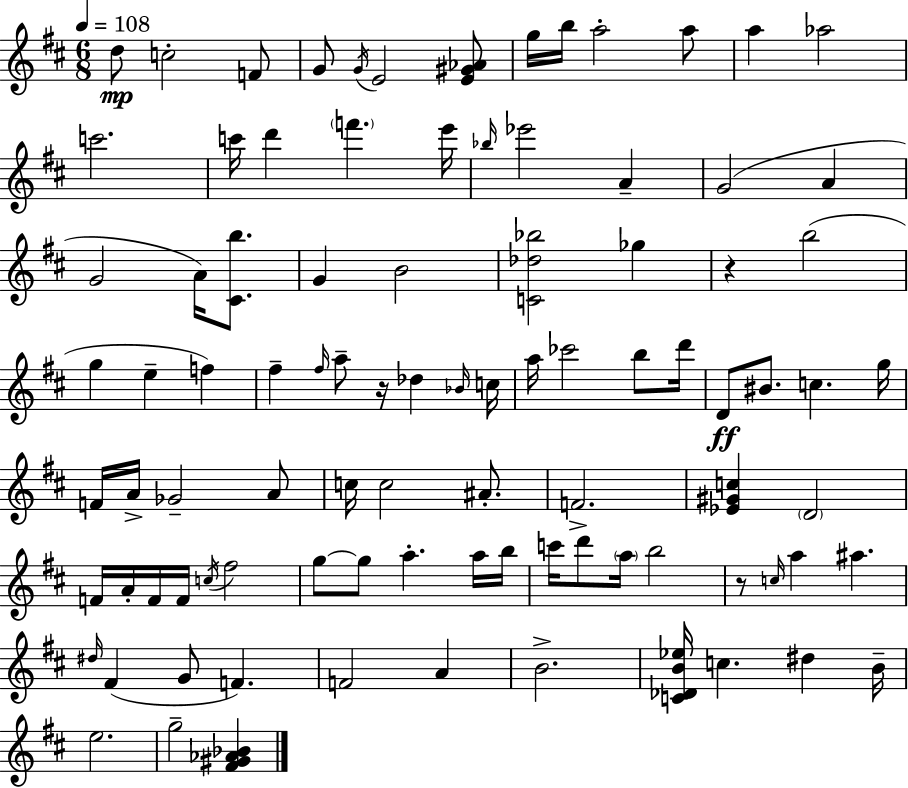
D5/e C5/h F4/e G4/e {G4/s} E4/h [E4,G#4,Ab4]/e G5/s B5/s A5/h A5/e A5/q Ab5/h C6/h. C6/s D6/q F6/q. E6/s {Bb5/s} Eb6/h A4/q G4/h A4/q G4/h A4/s [C#4,B5]/e. G4/q B4/h [C4,Db5,Bb5]/h Gb5/q R/q B5/h G5/q E5/q F5/q F#5/q {F#5/s} A5/e R/s Db5/q {Bb4/s} C5/s A5/s Cb6/h B5/e D6/s D4/e B#4/e. C5/q. G5/s F4/s A4/s Gb4/h A4/e C5/s C5/h A#4/e. F4/h. [Eb4,G#4,C5]/q D4/h F4/s A4/s F4/s F4/s {C5/s} F#5/h G5/e G5/e A5/q. A5/s B5/s C6/s D6/e A5/s B5/h R/e {C5/s} A5/q A#5/q. {D#5/s} F#4/q G4/e F4/q. F4/h A4/q B4/h. [C4,Db4,B4,Eb5]/s C5/q. D#5/q B4/s E5/h. G5/h [F#4,G#4,Ab4,Bb4]/q